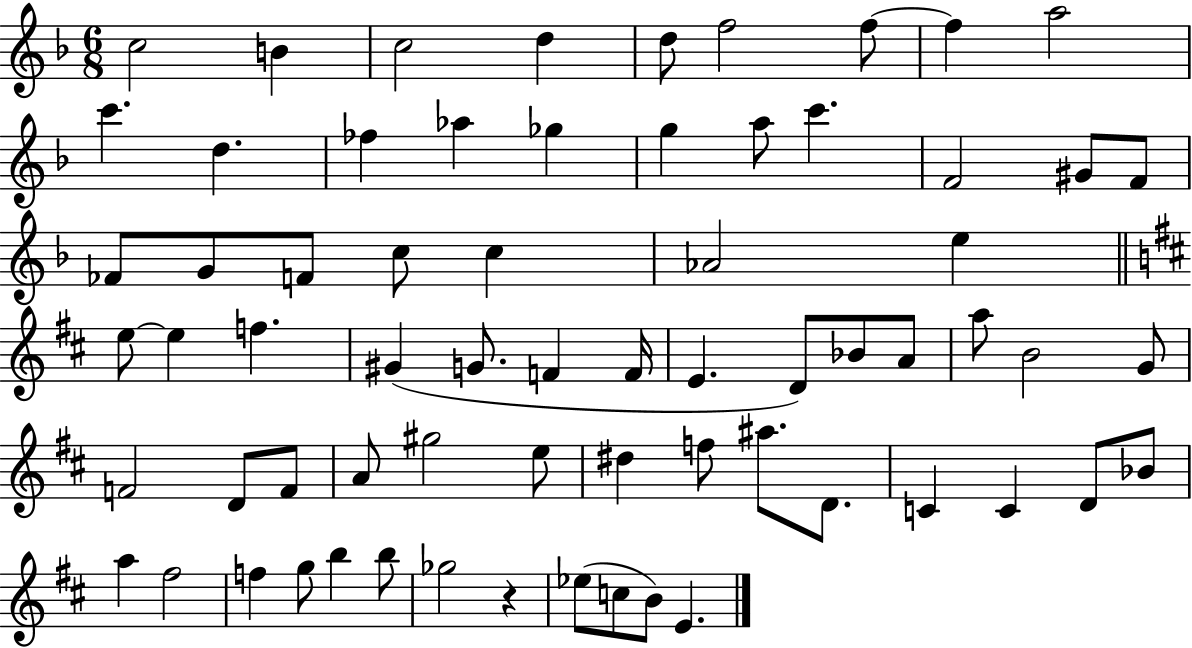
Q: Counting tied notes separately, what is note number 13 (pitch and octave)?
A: Ab5